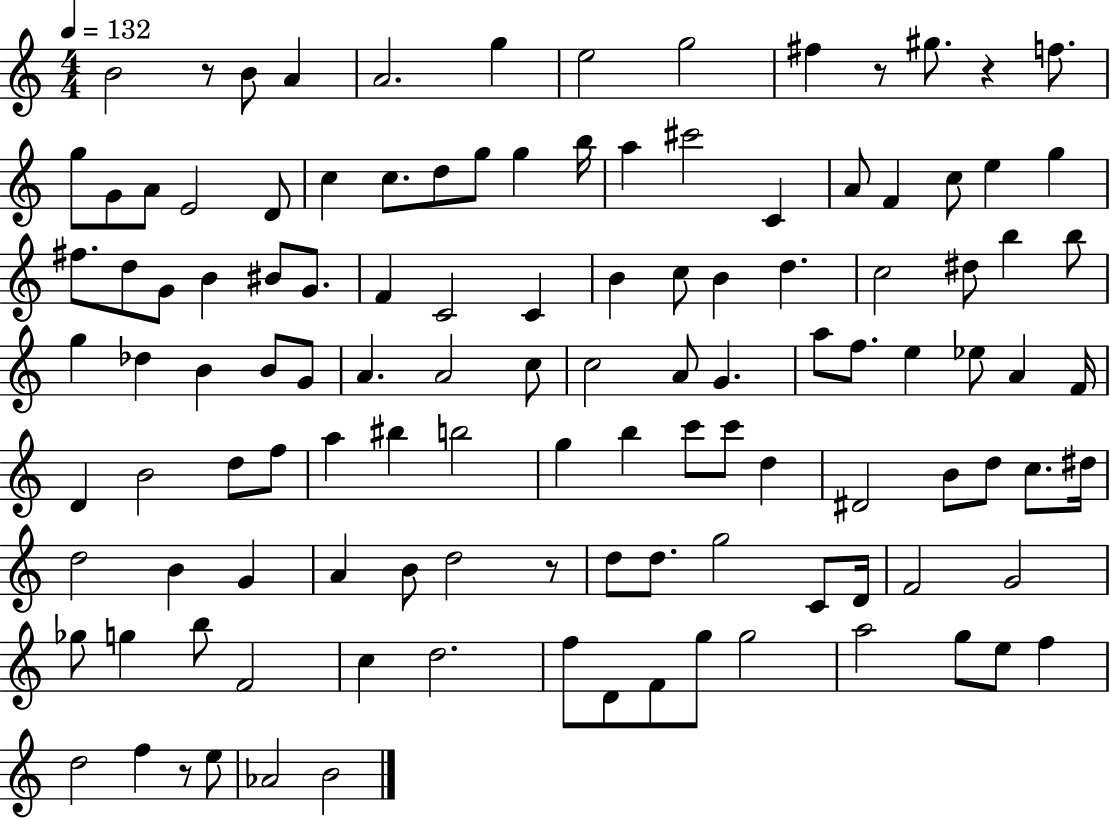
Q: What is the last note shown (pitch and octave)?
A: B4